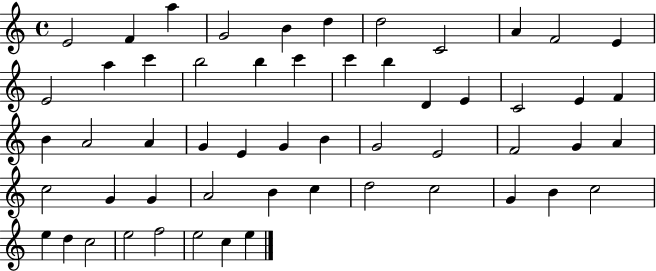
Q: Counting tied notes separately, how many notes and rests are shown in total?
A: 55